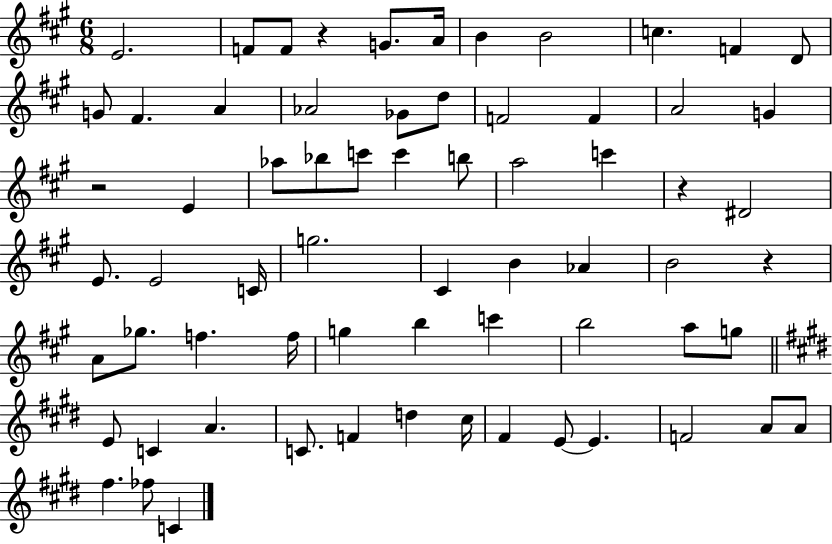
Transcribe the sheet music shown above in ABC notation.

X:1
T:
M:6/8
L:1/8
K:A
E6 | =F =F z2 =G3/2 A/2 | B2 B4 | =c3 =F2 D |
=G F3 A2 | _A4 _G d | =F4 =F2 | A4 =G2 |
z4 E2 | _a _b =c' =c'2 =b | a4 =c'2 | z2 ^D4 |
E3/2 E4 =C/2 | =g6 | C2 B2 _A2 | B4 z2 |
A _g3/2 =f3 =f/2 | =g2 b2 =c'2 | b4 a =g ||
K:E
E =C2 A3 | =C3/2 =F2 =d2 ^c/2 | F2 E- E3 | =F4 A A |
f3 _f =C2 |]